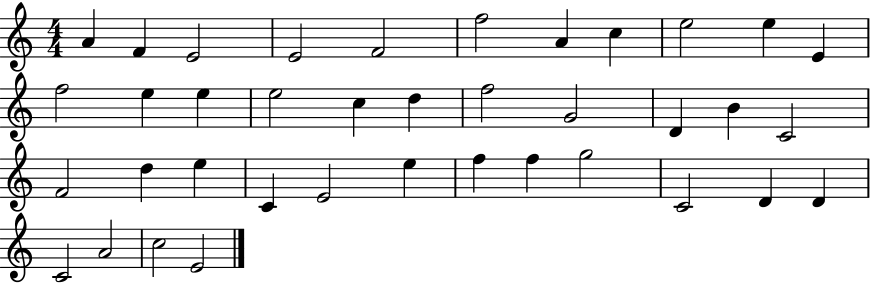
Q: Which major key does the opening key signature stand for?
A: C major